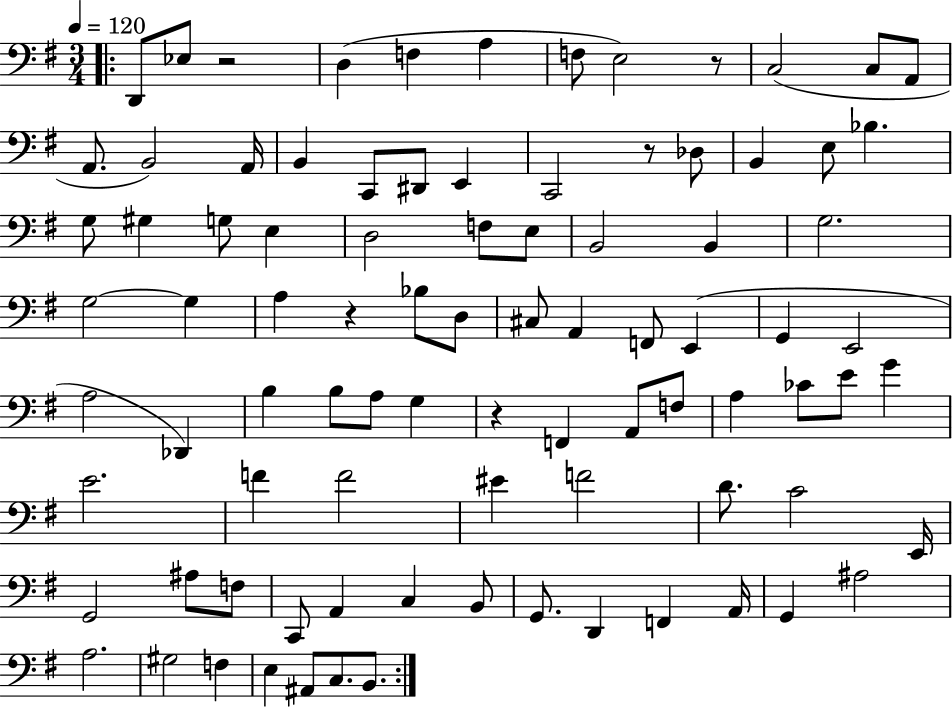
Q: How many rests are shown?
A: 5